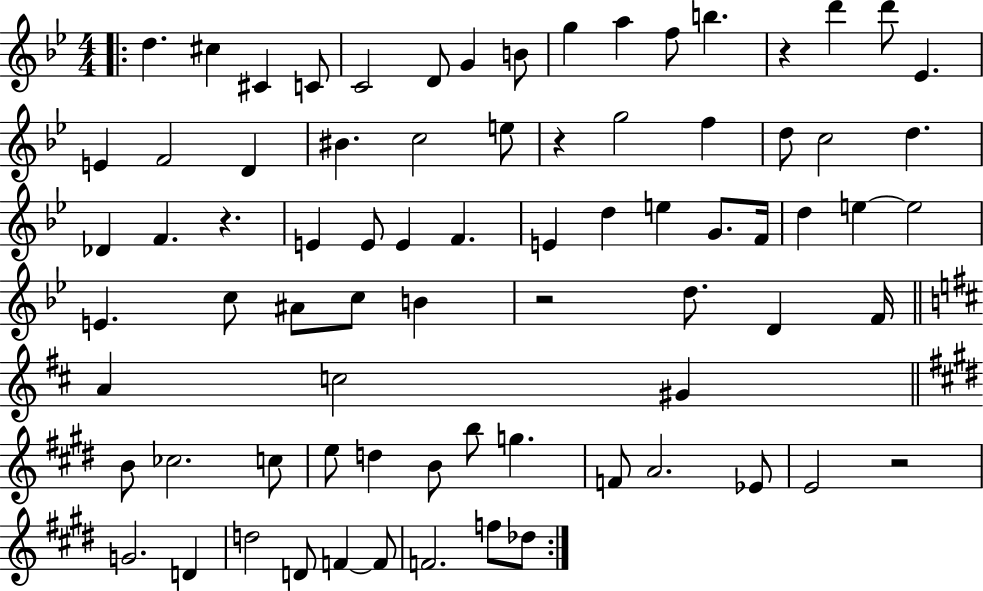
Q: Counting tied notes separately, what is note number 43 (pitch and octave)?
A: A#4